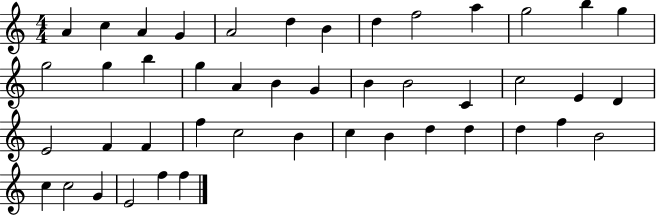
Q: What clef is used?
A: treble